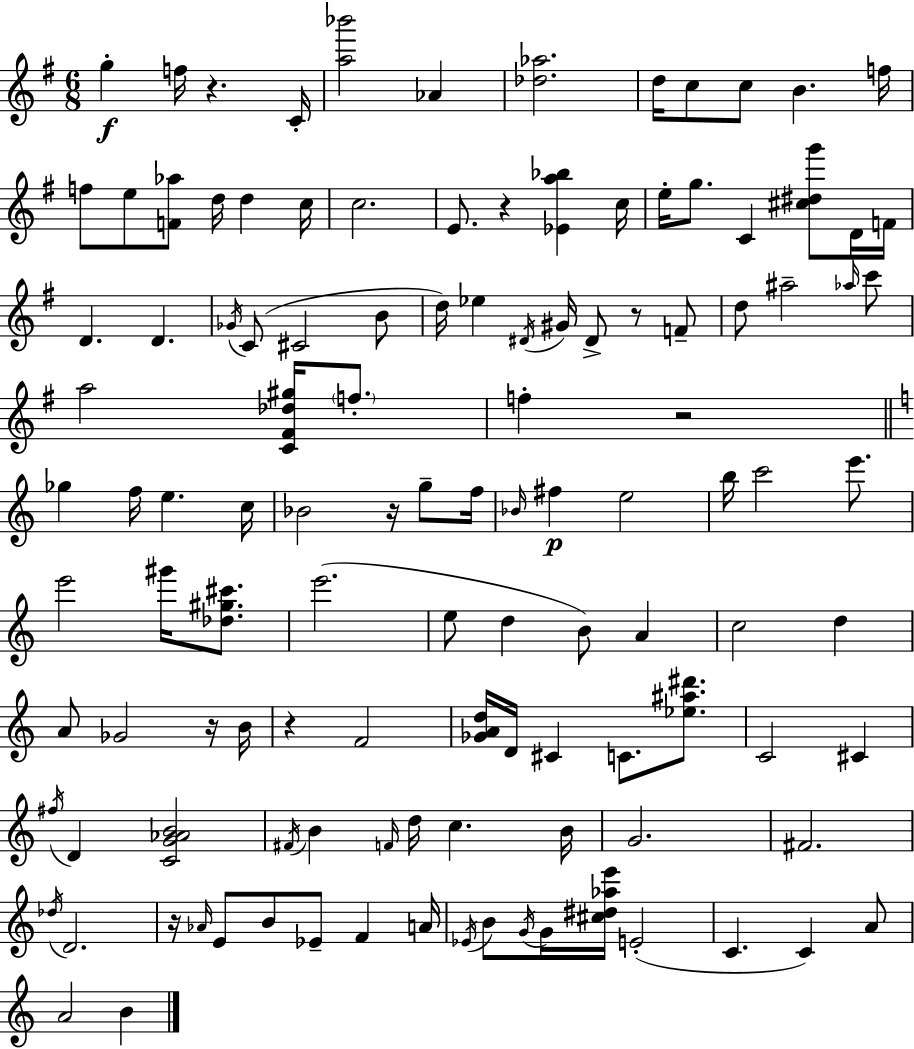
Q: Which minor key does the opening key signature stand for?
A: E minor